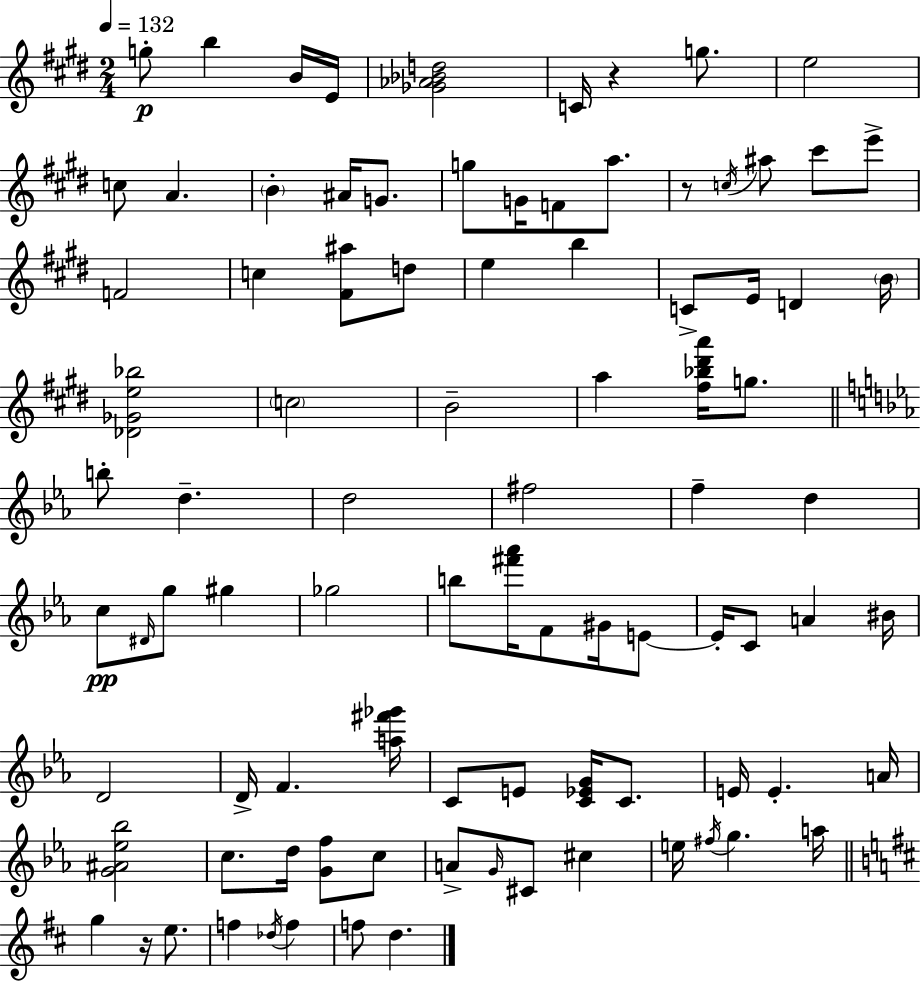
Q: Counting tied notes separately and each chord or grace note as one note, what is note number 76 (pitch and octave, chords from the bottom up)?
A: C#4